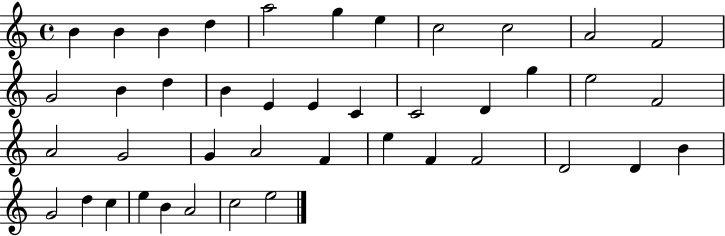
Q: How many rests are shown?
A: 0